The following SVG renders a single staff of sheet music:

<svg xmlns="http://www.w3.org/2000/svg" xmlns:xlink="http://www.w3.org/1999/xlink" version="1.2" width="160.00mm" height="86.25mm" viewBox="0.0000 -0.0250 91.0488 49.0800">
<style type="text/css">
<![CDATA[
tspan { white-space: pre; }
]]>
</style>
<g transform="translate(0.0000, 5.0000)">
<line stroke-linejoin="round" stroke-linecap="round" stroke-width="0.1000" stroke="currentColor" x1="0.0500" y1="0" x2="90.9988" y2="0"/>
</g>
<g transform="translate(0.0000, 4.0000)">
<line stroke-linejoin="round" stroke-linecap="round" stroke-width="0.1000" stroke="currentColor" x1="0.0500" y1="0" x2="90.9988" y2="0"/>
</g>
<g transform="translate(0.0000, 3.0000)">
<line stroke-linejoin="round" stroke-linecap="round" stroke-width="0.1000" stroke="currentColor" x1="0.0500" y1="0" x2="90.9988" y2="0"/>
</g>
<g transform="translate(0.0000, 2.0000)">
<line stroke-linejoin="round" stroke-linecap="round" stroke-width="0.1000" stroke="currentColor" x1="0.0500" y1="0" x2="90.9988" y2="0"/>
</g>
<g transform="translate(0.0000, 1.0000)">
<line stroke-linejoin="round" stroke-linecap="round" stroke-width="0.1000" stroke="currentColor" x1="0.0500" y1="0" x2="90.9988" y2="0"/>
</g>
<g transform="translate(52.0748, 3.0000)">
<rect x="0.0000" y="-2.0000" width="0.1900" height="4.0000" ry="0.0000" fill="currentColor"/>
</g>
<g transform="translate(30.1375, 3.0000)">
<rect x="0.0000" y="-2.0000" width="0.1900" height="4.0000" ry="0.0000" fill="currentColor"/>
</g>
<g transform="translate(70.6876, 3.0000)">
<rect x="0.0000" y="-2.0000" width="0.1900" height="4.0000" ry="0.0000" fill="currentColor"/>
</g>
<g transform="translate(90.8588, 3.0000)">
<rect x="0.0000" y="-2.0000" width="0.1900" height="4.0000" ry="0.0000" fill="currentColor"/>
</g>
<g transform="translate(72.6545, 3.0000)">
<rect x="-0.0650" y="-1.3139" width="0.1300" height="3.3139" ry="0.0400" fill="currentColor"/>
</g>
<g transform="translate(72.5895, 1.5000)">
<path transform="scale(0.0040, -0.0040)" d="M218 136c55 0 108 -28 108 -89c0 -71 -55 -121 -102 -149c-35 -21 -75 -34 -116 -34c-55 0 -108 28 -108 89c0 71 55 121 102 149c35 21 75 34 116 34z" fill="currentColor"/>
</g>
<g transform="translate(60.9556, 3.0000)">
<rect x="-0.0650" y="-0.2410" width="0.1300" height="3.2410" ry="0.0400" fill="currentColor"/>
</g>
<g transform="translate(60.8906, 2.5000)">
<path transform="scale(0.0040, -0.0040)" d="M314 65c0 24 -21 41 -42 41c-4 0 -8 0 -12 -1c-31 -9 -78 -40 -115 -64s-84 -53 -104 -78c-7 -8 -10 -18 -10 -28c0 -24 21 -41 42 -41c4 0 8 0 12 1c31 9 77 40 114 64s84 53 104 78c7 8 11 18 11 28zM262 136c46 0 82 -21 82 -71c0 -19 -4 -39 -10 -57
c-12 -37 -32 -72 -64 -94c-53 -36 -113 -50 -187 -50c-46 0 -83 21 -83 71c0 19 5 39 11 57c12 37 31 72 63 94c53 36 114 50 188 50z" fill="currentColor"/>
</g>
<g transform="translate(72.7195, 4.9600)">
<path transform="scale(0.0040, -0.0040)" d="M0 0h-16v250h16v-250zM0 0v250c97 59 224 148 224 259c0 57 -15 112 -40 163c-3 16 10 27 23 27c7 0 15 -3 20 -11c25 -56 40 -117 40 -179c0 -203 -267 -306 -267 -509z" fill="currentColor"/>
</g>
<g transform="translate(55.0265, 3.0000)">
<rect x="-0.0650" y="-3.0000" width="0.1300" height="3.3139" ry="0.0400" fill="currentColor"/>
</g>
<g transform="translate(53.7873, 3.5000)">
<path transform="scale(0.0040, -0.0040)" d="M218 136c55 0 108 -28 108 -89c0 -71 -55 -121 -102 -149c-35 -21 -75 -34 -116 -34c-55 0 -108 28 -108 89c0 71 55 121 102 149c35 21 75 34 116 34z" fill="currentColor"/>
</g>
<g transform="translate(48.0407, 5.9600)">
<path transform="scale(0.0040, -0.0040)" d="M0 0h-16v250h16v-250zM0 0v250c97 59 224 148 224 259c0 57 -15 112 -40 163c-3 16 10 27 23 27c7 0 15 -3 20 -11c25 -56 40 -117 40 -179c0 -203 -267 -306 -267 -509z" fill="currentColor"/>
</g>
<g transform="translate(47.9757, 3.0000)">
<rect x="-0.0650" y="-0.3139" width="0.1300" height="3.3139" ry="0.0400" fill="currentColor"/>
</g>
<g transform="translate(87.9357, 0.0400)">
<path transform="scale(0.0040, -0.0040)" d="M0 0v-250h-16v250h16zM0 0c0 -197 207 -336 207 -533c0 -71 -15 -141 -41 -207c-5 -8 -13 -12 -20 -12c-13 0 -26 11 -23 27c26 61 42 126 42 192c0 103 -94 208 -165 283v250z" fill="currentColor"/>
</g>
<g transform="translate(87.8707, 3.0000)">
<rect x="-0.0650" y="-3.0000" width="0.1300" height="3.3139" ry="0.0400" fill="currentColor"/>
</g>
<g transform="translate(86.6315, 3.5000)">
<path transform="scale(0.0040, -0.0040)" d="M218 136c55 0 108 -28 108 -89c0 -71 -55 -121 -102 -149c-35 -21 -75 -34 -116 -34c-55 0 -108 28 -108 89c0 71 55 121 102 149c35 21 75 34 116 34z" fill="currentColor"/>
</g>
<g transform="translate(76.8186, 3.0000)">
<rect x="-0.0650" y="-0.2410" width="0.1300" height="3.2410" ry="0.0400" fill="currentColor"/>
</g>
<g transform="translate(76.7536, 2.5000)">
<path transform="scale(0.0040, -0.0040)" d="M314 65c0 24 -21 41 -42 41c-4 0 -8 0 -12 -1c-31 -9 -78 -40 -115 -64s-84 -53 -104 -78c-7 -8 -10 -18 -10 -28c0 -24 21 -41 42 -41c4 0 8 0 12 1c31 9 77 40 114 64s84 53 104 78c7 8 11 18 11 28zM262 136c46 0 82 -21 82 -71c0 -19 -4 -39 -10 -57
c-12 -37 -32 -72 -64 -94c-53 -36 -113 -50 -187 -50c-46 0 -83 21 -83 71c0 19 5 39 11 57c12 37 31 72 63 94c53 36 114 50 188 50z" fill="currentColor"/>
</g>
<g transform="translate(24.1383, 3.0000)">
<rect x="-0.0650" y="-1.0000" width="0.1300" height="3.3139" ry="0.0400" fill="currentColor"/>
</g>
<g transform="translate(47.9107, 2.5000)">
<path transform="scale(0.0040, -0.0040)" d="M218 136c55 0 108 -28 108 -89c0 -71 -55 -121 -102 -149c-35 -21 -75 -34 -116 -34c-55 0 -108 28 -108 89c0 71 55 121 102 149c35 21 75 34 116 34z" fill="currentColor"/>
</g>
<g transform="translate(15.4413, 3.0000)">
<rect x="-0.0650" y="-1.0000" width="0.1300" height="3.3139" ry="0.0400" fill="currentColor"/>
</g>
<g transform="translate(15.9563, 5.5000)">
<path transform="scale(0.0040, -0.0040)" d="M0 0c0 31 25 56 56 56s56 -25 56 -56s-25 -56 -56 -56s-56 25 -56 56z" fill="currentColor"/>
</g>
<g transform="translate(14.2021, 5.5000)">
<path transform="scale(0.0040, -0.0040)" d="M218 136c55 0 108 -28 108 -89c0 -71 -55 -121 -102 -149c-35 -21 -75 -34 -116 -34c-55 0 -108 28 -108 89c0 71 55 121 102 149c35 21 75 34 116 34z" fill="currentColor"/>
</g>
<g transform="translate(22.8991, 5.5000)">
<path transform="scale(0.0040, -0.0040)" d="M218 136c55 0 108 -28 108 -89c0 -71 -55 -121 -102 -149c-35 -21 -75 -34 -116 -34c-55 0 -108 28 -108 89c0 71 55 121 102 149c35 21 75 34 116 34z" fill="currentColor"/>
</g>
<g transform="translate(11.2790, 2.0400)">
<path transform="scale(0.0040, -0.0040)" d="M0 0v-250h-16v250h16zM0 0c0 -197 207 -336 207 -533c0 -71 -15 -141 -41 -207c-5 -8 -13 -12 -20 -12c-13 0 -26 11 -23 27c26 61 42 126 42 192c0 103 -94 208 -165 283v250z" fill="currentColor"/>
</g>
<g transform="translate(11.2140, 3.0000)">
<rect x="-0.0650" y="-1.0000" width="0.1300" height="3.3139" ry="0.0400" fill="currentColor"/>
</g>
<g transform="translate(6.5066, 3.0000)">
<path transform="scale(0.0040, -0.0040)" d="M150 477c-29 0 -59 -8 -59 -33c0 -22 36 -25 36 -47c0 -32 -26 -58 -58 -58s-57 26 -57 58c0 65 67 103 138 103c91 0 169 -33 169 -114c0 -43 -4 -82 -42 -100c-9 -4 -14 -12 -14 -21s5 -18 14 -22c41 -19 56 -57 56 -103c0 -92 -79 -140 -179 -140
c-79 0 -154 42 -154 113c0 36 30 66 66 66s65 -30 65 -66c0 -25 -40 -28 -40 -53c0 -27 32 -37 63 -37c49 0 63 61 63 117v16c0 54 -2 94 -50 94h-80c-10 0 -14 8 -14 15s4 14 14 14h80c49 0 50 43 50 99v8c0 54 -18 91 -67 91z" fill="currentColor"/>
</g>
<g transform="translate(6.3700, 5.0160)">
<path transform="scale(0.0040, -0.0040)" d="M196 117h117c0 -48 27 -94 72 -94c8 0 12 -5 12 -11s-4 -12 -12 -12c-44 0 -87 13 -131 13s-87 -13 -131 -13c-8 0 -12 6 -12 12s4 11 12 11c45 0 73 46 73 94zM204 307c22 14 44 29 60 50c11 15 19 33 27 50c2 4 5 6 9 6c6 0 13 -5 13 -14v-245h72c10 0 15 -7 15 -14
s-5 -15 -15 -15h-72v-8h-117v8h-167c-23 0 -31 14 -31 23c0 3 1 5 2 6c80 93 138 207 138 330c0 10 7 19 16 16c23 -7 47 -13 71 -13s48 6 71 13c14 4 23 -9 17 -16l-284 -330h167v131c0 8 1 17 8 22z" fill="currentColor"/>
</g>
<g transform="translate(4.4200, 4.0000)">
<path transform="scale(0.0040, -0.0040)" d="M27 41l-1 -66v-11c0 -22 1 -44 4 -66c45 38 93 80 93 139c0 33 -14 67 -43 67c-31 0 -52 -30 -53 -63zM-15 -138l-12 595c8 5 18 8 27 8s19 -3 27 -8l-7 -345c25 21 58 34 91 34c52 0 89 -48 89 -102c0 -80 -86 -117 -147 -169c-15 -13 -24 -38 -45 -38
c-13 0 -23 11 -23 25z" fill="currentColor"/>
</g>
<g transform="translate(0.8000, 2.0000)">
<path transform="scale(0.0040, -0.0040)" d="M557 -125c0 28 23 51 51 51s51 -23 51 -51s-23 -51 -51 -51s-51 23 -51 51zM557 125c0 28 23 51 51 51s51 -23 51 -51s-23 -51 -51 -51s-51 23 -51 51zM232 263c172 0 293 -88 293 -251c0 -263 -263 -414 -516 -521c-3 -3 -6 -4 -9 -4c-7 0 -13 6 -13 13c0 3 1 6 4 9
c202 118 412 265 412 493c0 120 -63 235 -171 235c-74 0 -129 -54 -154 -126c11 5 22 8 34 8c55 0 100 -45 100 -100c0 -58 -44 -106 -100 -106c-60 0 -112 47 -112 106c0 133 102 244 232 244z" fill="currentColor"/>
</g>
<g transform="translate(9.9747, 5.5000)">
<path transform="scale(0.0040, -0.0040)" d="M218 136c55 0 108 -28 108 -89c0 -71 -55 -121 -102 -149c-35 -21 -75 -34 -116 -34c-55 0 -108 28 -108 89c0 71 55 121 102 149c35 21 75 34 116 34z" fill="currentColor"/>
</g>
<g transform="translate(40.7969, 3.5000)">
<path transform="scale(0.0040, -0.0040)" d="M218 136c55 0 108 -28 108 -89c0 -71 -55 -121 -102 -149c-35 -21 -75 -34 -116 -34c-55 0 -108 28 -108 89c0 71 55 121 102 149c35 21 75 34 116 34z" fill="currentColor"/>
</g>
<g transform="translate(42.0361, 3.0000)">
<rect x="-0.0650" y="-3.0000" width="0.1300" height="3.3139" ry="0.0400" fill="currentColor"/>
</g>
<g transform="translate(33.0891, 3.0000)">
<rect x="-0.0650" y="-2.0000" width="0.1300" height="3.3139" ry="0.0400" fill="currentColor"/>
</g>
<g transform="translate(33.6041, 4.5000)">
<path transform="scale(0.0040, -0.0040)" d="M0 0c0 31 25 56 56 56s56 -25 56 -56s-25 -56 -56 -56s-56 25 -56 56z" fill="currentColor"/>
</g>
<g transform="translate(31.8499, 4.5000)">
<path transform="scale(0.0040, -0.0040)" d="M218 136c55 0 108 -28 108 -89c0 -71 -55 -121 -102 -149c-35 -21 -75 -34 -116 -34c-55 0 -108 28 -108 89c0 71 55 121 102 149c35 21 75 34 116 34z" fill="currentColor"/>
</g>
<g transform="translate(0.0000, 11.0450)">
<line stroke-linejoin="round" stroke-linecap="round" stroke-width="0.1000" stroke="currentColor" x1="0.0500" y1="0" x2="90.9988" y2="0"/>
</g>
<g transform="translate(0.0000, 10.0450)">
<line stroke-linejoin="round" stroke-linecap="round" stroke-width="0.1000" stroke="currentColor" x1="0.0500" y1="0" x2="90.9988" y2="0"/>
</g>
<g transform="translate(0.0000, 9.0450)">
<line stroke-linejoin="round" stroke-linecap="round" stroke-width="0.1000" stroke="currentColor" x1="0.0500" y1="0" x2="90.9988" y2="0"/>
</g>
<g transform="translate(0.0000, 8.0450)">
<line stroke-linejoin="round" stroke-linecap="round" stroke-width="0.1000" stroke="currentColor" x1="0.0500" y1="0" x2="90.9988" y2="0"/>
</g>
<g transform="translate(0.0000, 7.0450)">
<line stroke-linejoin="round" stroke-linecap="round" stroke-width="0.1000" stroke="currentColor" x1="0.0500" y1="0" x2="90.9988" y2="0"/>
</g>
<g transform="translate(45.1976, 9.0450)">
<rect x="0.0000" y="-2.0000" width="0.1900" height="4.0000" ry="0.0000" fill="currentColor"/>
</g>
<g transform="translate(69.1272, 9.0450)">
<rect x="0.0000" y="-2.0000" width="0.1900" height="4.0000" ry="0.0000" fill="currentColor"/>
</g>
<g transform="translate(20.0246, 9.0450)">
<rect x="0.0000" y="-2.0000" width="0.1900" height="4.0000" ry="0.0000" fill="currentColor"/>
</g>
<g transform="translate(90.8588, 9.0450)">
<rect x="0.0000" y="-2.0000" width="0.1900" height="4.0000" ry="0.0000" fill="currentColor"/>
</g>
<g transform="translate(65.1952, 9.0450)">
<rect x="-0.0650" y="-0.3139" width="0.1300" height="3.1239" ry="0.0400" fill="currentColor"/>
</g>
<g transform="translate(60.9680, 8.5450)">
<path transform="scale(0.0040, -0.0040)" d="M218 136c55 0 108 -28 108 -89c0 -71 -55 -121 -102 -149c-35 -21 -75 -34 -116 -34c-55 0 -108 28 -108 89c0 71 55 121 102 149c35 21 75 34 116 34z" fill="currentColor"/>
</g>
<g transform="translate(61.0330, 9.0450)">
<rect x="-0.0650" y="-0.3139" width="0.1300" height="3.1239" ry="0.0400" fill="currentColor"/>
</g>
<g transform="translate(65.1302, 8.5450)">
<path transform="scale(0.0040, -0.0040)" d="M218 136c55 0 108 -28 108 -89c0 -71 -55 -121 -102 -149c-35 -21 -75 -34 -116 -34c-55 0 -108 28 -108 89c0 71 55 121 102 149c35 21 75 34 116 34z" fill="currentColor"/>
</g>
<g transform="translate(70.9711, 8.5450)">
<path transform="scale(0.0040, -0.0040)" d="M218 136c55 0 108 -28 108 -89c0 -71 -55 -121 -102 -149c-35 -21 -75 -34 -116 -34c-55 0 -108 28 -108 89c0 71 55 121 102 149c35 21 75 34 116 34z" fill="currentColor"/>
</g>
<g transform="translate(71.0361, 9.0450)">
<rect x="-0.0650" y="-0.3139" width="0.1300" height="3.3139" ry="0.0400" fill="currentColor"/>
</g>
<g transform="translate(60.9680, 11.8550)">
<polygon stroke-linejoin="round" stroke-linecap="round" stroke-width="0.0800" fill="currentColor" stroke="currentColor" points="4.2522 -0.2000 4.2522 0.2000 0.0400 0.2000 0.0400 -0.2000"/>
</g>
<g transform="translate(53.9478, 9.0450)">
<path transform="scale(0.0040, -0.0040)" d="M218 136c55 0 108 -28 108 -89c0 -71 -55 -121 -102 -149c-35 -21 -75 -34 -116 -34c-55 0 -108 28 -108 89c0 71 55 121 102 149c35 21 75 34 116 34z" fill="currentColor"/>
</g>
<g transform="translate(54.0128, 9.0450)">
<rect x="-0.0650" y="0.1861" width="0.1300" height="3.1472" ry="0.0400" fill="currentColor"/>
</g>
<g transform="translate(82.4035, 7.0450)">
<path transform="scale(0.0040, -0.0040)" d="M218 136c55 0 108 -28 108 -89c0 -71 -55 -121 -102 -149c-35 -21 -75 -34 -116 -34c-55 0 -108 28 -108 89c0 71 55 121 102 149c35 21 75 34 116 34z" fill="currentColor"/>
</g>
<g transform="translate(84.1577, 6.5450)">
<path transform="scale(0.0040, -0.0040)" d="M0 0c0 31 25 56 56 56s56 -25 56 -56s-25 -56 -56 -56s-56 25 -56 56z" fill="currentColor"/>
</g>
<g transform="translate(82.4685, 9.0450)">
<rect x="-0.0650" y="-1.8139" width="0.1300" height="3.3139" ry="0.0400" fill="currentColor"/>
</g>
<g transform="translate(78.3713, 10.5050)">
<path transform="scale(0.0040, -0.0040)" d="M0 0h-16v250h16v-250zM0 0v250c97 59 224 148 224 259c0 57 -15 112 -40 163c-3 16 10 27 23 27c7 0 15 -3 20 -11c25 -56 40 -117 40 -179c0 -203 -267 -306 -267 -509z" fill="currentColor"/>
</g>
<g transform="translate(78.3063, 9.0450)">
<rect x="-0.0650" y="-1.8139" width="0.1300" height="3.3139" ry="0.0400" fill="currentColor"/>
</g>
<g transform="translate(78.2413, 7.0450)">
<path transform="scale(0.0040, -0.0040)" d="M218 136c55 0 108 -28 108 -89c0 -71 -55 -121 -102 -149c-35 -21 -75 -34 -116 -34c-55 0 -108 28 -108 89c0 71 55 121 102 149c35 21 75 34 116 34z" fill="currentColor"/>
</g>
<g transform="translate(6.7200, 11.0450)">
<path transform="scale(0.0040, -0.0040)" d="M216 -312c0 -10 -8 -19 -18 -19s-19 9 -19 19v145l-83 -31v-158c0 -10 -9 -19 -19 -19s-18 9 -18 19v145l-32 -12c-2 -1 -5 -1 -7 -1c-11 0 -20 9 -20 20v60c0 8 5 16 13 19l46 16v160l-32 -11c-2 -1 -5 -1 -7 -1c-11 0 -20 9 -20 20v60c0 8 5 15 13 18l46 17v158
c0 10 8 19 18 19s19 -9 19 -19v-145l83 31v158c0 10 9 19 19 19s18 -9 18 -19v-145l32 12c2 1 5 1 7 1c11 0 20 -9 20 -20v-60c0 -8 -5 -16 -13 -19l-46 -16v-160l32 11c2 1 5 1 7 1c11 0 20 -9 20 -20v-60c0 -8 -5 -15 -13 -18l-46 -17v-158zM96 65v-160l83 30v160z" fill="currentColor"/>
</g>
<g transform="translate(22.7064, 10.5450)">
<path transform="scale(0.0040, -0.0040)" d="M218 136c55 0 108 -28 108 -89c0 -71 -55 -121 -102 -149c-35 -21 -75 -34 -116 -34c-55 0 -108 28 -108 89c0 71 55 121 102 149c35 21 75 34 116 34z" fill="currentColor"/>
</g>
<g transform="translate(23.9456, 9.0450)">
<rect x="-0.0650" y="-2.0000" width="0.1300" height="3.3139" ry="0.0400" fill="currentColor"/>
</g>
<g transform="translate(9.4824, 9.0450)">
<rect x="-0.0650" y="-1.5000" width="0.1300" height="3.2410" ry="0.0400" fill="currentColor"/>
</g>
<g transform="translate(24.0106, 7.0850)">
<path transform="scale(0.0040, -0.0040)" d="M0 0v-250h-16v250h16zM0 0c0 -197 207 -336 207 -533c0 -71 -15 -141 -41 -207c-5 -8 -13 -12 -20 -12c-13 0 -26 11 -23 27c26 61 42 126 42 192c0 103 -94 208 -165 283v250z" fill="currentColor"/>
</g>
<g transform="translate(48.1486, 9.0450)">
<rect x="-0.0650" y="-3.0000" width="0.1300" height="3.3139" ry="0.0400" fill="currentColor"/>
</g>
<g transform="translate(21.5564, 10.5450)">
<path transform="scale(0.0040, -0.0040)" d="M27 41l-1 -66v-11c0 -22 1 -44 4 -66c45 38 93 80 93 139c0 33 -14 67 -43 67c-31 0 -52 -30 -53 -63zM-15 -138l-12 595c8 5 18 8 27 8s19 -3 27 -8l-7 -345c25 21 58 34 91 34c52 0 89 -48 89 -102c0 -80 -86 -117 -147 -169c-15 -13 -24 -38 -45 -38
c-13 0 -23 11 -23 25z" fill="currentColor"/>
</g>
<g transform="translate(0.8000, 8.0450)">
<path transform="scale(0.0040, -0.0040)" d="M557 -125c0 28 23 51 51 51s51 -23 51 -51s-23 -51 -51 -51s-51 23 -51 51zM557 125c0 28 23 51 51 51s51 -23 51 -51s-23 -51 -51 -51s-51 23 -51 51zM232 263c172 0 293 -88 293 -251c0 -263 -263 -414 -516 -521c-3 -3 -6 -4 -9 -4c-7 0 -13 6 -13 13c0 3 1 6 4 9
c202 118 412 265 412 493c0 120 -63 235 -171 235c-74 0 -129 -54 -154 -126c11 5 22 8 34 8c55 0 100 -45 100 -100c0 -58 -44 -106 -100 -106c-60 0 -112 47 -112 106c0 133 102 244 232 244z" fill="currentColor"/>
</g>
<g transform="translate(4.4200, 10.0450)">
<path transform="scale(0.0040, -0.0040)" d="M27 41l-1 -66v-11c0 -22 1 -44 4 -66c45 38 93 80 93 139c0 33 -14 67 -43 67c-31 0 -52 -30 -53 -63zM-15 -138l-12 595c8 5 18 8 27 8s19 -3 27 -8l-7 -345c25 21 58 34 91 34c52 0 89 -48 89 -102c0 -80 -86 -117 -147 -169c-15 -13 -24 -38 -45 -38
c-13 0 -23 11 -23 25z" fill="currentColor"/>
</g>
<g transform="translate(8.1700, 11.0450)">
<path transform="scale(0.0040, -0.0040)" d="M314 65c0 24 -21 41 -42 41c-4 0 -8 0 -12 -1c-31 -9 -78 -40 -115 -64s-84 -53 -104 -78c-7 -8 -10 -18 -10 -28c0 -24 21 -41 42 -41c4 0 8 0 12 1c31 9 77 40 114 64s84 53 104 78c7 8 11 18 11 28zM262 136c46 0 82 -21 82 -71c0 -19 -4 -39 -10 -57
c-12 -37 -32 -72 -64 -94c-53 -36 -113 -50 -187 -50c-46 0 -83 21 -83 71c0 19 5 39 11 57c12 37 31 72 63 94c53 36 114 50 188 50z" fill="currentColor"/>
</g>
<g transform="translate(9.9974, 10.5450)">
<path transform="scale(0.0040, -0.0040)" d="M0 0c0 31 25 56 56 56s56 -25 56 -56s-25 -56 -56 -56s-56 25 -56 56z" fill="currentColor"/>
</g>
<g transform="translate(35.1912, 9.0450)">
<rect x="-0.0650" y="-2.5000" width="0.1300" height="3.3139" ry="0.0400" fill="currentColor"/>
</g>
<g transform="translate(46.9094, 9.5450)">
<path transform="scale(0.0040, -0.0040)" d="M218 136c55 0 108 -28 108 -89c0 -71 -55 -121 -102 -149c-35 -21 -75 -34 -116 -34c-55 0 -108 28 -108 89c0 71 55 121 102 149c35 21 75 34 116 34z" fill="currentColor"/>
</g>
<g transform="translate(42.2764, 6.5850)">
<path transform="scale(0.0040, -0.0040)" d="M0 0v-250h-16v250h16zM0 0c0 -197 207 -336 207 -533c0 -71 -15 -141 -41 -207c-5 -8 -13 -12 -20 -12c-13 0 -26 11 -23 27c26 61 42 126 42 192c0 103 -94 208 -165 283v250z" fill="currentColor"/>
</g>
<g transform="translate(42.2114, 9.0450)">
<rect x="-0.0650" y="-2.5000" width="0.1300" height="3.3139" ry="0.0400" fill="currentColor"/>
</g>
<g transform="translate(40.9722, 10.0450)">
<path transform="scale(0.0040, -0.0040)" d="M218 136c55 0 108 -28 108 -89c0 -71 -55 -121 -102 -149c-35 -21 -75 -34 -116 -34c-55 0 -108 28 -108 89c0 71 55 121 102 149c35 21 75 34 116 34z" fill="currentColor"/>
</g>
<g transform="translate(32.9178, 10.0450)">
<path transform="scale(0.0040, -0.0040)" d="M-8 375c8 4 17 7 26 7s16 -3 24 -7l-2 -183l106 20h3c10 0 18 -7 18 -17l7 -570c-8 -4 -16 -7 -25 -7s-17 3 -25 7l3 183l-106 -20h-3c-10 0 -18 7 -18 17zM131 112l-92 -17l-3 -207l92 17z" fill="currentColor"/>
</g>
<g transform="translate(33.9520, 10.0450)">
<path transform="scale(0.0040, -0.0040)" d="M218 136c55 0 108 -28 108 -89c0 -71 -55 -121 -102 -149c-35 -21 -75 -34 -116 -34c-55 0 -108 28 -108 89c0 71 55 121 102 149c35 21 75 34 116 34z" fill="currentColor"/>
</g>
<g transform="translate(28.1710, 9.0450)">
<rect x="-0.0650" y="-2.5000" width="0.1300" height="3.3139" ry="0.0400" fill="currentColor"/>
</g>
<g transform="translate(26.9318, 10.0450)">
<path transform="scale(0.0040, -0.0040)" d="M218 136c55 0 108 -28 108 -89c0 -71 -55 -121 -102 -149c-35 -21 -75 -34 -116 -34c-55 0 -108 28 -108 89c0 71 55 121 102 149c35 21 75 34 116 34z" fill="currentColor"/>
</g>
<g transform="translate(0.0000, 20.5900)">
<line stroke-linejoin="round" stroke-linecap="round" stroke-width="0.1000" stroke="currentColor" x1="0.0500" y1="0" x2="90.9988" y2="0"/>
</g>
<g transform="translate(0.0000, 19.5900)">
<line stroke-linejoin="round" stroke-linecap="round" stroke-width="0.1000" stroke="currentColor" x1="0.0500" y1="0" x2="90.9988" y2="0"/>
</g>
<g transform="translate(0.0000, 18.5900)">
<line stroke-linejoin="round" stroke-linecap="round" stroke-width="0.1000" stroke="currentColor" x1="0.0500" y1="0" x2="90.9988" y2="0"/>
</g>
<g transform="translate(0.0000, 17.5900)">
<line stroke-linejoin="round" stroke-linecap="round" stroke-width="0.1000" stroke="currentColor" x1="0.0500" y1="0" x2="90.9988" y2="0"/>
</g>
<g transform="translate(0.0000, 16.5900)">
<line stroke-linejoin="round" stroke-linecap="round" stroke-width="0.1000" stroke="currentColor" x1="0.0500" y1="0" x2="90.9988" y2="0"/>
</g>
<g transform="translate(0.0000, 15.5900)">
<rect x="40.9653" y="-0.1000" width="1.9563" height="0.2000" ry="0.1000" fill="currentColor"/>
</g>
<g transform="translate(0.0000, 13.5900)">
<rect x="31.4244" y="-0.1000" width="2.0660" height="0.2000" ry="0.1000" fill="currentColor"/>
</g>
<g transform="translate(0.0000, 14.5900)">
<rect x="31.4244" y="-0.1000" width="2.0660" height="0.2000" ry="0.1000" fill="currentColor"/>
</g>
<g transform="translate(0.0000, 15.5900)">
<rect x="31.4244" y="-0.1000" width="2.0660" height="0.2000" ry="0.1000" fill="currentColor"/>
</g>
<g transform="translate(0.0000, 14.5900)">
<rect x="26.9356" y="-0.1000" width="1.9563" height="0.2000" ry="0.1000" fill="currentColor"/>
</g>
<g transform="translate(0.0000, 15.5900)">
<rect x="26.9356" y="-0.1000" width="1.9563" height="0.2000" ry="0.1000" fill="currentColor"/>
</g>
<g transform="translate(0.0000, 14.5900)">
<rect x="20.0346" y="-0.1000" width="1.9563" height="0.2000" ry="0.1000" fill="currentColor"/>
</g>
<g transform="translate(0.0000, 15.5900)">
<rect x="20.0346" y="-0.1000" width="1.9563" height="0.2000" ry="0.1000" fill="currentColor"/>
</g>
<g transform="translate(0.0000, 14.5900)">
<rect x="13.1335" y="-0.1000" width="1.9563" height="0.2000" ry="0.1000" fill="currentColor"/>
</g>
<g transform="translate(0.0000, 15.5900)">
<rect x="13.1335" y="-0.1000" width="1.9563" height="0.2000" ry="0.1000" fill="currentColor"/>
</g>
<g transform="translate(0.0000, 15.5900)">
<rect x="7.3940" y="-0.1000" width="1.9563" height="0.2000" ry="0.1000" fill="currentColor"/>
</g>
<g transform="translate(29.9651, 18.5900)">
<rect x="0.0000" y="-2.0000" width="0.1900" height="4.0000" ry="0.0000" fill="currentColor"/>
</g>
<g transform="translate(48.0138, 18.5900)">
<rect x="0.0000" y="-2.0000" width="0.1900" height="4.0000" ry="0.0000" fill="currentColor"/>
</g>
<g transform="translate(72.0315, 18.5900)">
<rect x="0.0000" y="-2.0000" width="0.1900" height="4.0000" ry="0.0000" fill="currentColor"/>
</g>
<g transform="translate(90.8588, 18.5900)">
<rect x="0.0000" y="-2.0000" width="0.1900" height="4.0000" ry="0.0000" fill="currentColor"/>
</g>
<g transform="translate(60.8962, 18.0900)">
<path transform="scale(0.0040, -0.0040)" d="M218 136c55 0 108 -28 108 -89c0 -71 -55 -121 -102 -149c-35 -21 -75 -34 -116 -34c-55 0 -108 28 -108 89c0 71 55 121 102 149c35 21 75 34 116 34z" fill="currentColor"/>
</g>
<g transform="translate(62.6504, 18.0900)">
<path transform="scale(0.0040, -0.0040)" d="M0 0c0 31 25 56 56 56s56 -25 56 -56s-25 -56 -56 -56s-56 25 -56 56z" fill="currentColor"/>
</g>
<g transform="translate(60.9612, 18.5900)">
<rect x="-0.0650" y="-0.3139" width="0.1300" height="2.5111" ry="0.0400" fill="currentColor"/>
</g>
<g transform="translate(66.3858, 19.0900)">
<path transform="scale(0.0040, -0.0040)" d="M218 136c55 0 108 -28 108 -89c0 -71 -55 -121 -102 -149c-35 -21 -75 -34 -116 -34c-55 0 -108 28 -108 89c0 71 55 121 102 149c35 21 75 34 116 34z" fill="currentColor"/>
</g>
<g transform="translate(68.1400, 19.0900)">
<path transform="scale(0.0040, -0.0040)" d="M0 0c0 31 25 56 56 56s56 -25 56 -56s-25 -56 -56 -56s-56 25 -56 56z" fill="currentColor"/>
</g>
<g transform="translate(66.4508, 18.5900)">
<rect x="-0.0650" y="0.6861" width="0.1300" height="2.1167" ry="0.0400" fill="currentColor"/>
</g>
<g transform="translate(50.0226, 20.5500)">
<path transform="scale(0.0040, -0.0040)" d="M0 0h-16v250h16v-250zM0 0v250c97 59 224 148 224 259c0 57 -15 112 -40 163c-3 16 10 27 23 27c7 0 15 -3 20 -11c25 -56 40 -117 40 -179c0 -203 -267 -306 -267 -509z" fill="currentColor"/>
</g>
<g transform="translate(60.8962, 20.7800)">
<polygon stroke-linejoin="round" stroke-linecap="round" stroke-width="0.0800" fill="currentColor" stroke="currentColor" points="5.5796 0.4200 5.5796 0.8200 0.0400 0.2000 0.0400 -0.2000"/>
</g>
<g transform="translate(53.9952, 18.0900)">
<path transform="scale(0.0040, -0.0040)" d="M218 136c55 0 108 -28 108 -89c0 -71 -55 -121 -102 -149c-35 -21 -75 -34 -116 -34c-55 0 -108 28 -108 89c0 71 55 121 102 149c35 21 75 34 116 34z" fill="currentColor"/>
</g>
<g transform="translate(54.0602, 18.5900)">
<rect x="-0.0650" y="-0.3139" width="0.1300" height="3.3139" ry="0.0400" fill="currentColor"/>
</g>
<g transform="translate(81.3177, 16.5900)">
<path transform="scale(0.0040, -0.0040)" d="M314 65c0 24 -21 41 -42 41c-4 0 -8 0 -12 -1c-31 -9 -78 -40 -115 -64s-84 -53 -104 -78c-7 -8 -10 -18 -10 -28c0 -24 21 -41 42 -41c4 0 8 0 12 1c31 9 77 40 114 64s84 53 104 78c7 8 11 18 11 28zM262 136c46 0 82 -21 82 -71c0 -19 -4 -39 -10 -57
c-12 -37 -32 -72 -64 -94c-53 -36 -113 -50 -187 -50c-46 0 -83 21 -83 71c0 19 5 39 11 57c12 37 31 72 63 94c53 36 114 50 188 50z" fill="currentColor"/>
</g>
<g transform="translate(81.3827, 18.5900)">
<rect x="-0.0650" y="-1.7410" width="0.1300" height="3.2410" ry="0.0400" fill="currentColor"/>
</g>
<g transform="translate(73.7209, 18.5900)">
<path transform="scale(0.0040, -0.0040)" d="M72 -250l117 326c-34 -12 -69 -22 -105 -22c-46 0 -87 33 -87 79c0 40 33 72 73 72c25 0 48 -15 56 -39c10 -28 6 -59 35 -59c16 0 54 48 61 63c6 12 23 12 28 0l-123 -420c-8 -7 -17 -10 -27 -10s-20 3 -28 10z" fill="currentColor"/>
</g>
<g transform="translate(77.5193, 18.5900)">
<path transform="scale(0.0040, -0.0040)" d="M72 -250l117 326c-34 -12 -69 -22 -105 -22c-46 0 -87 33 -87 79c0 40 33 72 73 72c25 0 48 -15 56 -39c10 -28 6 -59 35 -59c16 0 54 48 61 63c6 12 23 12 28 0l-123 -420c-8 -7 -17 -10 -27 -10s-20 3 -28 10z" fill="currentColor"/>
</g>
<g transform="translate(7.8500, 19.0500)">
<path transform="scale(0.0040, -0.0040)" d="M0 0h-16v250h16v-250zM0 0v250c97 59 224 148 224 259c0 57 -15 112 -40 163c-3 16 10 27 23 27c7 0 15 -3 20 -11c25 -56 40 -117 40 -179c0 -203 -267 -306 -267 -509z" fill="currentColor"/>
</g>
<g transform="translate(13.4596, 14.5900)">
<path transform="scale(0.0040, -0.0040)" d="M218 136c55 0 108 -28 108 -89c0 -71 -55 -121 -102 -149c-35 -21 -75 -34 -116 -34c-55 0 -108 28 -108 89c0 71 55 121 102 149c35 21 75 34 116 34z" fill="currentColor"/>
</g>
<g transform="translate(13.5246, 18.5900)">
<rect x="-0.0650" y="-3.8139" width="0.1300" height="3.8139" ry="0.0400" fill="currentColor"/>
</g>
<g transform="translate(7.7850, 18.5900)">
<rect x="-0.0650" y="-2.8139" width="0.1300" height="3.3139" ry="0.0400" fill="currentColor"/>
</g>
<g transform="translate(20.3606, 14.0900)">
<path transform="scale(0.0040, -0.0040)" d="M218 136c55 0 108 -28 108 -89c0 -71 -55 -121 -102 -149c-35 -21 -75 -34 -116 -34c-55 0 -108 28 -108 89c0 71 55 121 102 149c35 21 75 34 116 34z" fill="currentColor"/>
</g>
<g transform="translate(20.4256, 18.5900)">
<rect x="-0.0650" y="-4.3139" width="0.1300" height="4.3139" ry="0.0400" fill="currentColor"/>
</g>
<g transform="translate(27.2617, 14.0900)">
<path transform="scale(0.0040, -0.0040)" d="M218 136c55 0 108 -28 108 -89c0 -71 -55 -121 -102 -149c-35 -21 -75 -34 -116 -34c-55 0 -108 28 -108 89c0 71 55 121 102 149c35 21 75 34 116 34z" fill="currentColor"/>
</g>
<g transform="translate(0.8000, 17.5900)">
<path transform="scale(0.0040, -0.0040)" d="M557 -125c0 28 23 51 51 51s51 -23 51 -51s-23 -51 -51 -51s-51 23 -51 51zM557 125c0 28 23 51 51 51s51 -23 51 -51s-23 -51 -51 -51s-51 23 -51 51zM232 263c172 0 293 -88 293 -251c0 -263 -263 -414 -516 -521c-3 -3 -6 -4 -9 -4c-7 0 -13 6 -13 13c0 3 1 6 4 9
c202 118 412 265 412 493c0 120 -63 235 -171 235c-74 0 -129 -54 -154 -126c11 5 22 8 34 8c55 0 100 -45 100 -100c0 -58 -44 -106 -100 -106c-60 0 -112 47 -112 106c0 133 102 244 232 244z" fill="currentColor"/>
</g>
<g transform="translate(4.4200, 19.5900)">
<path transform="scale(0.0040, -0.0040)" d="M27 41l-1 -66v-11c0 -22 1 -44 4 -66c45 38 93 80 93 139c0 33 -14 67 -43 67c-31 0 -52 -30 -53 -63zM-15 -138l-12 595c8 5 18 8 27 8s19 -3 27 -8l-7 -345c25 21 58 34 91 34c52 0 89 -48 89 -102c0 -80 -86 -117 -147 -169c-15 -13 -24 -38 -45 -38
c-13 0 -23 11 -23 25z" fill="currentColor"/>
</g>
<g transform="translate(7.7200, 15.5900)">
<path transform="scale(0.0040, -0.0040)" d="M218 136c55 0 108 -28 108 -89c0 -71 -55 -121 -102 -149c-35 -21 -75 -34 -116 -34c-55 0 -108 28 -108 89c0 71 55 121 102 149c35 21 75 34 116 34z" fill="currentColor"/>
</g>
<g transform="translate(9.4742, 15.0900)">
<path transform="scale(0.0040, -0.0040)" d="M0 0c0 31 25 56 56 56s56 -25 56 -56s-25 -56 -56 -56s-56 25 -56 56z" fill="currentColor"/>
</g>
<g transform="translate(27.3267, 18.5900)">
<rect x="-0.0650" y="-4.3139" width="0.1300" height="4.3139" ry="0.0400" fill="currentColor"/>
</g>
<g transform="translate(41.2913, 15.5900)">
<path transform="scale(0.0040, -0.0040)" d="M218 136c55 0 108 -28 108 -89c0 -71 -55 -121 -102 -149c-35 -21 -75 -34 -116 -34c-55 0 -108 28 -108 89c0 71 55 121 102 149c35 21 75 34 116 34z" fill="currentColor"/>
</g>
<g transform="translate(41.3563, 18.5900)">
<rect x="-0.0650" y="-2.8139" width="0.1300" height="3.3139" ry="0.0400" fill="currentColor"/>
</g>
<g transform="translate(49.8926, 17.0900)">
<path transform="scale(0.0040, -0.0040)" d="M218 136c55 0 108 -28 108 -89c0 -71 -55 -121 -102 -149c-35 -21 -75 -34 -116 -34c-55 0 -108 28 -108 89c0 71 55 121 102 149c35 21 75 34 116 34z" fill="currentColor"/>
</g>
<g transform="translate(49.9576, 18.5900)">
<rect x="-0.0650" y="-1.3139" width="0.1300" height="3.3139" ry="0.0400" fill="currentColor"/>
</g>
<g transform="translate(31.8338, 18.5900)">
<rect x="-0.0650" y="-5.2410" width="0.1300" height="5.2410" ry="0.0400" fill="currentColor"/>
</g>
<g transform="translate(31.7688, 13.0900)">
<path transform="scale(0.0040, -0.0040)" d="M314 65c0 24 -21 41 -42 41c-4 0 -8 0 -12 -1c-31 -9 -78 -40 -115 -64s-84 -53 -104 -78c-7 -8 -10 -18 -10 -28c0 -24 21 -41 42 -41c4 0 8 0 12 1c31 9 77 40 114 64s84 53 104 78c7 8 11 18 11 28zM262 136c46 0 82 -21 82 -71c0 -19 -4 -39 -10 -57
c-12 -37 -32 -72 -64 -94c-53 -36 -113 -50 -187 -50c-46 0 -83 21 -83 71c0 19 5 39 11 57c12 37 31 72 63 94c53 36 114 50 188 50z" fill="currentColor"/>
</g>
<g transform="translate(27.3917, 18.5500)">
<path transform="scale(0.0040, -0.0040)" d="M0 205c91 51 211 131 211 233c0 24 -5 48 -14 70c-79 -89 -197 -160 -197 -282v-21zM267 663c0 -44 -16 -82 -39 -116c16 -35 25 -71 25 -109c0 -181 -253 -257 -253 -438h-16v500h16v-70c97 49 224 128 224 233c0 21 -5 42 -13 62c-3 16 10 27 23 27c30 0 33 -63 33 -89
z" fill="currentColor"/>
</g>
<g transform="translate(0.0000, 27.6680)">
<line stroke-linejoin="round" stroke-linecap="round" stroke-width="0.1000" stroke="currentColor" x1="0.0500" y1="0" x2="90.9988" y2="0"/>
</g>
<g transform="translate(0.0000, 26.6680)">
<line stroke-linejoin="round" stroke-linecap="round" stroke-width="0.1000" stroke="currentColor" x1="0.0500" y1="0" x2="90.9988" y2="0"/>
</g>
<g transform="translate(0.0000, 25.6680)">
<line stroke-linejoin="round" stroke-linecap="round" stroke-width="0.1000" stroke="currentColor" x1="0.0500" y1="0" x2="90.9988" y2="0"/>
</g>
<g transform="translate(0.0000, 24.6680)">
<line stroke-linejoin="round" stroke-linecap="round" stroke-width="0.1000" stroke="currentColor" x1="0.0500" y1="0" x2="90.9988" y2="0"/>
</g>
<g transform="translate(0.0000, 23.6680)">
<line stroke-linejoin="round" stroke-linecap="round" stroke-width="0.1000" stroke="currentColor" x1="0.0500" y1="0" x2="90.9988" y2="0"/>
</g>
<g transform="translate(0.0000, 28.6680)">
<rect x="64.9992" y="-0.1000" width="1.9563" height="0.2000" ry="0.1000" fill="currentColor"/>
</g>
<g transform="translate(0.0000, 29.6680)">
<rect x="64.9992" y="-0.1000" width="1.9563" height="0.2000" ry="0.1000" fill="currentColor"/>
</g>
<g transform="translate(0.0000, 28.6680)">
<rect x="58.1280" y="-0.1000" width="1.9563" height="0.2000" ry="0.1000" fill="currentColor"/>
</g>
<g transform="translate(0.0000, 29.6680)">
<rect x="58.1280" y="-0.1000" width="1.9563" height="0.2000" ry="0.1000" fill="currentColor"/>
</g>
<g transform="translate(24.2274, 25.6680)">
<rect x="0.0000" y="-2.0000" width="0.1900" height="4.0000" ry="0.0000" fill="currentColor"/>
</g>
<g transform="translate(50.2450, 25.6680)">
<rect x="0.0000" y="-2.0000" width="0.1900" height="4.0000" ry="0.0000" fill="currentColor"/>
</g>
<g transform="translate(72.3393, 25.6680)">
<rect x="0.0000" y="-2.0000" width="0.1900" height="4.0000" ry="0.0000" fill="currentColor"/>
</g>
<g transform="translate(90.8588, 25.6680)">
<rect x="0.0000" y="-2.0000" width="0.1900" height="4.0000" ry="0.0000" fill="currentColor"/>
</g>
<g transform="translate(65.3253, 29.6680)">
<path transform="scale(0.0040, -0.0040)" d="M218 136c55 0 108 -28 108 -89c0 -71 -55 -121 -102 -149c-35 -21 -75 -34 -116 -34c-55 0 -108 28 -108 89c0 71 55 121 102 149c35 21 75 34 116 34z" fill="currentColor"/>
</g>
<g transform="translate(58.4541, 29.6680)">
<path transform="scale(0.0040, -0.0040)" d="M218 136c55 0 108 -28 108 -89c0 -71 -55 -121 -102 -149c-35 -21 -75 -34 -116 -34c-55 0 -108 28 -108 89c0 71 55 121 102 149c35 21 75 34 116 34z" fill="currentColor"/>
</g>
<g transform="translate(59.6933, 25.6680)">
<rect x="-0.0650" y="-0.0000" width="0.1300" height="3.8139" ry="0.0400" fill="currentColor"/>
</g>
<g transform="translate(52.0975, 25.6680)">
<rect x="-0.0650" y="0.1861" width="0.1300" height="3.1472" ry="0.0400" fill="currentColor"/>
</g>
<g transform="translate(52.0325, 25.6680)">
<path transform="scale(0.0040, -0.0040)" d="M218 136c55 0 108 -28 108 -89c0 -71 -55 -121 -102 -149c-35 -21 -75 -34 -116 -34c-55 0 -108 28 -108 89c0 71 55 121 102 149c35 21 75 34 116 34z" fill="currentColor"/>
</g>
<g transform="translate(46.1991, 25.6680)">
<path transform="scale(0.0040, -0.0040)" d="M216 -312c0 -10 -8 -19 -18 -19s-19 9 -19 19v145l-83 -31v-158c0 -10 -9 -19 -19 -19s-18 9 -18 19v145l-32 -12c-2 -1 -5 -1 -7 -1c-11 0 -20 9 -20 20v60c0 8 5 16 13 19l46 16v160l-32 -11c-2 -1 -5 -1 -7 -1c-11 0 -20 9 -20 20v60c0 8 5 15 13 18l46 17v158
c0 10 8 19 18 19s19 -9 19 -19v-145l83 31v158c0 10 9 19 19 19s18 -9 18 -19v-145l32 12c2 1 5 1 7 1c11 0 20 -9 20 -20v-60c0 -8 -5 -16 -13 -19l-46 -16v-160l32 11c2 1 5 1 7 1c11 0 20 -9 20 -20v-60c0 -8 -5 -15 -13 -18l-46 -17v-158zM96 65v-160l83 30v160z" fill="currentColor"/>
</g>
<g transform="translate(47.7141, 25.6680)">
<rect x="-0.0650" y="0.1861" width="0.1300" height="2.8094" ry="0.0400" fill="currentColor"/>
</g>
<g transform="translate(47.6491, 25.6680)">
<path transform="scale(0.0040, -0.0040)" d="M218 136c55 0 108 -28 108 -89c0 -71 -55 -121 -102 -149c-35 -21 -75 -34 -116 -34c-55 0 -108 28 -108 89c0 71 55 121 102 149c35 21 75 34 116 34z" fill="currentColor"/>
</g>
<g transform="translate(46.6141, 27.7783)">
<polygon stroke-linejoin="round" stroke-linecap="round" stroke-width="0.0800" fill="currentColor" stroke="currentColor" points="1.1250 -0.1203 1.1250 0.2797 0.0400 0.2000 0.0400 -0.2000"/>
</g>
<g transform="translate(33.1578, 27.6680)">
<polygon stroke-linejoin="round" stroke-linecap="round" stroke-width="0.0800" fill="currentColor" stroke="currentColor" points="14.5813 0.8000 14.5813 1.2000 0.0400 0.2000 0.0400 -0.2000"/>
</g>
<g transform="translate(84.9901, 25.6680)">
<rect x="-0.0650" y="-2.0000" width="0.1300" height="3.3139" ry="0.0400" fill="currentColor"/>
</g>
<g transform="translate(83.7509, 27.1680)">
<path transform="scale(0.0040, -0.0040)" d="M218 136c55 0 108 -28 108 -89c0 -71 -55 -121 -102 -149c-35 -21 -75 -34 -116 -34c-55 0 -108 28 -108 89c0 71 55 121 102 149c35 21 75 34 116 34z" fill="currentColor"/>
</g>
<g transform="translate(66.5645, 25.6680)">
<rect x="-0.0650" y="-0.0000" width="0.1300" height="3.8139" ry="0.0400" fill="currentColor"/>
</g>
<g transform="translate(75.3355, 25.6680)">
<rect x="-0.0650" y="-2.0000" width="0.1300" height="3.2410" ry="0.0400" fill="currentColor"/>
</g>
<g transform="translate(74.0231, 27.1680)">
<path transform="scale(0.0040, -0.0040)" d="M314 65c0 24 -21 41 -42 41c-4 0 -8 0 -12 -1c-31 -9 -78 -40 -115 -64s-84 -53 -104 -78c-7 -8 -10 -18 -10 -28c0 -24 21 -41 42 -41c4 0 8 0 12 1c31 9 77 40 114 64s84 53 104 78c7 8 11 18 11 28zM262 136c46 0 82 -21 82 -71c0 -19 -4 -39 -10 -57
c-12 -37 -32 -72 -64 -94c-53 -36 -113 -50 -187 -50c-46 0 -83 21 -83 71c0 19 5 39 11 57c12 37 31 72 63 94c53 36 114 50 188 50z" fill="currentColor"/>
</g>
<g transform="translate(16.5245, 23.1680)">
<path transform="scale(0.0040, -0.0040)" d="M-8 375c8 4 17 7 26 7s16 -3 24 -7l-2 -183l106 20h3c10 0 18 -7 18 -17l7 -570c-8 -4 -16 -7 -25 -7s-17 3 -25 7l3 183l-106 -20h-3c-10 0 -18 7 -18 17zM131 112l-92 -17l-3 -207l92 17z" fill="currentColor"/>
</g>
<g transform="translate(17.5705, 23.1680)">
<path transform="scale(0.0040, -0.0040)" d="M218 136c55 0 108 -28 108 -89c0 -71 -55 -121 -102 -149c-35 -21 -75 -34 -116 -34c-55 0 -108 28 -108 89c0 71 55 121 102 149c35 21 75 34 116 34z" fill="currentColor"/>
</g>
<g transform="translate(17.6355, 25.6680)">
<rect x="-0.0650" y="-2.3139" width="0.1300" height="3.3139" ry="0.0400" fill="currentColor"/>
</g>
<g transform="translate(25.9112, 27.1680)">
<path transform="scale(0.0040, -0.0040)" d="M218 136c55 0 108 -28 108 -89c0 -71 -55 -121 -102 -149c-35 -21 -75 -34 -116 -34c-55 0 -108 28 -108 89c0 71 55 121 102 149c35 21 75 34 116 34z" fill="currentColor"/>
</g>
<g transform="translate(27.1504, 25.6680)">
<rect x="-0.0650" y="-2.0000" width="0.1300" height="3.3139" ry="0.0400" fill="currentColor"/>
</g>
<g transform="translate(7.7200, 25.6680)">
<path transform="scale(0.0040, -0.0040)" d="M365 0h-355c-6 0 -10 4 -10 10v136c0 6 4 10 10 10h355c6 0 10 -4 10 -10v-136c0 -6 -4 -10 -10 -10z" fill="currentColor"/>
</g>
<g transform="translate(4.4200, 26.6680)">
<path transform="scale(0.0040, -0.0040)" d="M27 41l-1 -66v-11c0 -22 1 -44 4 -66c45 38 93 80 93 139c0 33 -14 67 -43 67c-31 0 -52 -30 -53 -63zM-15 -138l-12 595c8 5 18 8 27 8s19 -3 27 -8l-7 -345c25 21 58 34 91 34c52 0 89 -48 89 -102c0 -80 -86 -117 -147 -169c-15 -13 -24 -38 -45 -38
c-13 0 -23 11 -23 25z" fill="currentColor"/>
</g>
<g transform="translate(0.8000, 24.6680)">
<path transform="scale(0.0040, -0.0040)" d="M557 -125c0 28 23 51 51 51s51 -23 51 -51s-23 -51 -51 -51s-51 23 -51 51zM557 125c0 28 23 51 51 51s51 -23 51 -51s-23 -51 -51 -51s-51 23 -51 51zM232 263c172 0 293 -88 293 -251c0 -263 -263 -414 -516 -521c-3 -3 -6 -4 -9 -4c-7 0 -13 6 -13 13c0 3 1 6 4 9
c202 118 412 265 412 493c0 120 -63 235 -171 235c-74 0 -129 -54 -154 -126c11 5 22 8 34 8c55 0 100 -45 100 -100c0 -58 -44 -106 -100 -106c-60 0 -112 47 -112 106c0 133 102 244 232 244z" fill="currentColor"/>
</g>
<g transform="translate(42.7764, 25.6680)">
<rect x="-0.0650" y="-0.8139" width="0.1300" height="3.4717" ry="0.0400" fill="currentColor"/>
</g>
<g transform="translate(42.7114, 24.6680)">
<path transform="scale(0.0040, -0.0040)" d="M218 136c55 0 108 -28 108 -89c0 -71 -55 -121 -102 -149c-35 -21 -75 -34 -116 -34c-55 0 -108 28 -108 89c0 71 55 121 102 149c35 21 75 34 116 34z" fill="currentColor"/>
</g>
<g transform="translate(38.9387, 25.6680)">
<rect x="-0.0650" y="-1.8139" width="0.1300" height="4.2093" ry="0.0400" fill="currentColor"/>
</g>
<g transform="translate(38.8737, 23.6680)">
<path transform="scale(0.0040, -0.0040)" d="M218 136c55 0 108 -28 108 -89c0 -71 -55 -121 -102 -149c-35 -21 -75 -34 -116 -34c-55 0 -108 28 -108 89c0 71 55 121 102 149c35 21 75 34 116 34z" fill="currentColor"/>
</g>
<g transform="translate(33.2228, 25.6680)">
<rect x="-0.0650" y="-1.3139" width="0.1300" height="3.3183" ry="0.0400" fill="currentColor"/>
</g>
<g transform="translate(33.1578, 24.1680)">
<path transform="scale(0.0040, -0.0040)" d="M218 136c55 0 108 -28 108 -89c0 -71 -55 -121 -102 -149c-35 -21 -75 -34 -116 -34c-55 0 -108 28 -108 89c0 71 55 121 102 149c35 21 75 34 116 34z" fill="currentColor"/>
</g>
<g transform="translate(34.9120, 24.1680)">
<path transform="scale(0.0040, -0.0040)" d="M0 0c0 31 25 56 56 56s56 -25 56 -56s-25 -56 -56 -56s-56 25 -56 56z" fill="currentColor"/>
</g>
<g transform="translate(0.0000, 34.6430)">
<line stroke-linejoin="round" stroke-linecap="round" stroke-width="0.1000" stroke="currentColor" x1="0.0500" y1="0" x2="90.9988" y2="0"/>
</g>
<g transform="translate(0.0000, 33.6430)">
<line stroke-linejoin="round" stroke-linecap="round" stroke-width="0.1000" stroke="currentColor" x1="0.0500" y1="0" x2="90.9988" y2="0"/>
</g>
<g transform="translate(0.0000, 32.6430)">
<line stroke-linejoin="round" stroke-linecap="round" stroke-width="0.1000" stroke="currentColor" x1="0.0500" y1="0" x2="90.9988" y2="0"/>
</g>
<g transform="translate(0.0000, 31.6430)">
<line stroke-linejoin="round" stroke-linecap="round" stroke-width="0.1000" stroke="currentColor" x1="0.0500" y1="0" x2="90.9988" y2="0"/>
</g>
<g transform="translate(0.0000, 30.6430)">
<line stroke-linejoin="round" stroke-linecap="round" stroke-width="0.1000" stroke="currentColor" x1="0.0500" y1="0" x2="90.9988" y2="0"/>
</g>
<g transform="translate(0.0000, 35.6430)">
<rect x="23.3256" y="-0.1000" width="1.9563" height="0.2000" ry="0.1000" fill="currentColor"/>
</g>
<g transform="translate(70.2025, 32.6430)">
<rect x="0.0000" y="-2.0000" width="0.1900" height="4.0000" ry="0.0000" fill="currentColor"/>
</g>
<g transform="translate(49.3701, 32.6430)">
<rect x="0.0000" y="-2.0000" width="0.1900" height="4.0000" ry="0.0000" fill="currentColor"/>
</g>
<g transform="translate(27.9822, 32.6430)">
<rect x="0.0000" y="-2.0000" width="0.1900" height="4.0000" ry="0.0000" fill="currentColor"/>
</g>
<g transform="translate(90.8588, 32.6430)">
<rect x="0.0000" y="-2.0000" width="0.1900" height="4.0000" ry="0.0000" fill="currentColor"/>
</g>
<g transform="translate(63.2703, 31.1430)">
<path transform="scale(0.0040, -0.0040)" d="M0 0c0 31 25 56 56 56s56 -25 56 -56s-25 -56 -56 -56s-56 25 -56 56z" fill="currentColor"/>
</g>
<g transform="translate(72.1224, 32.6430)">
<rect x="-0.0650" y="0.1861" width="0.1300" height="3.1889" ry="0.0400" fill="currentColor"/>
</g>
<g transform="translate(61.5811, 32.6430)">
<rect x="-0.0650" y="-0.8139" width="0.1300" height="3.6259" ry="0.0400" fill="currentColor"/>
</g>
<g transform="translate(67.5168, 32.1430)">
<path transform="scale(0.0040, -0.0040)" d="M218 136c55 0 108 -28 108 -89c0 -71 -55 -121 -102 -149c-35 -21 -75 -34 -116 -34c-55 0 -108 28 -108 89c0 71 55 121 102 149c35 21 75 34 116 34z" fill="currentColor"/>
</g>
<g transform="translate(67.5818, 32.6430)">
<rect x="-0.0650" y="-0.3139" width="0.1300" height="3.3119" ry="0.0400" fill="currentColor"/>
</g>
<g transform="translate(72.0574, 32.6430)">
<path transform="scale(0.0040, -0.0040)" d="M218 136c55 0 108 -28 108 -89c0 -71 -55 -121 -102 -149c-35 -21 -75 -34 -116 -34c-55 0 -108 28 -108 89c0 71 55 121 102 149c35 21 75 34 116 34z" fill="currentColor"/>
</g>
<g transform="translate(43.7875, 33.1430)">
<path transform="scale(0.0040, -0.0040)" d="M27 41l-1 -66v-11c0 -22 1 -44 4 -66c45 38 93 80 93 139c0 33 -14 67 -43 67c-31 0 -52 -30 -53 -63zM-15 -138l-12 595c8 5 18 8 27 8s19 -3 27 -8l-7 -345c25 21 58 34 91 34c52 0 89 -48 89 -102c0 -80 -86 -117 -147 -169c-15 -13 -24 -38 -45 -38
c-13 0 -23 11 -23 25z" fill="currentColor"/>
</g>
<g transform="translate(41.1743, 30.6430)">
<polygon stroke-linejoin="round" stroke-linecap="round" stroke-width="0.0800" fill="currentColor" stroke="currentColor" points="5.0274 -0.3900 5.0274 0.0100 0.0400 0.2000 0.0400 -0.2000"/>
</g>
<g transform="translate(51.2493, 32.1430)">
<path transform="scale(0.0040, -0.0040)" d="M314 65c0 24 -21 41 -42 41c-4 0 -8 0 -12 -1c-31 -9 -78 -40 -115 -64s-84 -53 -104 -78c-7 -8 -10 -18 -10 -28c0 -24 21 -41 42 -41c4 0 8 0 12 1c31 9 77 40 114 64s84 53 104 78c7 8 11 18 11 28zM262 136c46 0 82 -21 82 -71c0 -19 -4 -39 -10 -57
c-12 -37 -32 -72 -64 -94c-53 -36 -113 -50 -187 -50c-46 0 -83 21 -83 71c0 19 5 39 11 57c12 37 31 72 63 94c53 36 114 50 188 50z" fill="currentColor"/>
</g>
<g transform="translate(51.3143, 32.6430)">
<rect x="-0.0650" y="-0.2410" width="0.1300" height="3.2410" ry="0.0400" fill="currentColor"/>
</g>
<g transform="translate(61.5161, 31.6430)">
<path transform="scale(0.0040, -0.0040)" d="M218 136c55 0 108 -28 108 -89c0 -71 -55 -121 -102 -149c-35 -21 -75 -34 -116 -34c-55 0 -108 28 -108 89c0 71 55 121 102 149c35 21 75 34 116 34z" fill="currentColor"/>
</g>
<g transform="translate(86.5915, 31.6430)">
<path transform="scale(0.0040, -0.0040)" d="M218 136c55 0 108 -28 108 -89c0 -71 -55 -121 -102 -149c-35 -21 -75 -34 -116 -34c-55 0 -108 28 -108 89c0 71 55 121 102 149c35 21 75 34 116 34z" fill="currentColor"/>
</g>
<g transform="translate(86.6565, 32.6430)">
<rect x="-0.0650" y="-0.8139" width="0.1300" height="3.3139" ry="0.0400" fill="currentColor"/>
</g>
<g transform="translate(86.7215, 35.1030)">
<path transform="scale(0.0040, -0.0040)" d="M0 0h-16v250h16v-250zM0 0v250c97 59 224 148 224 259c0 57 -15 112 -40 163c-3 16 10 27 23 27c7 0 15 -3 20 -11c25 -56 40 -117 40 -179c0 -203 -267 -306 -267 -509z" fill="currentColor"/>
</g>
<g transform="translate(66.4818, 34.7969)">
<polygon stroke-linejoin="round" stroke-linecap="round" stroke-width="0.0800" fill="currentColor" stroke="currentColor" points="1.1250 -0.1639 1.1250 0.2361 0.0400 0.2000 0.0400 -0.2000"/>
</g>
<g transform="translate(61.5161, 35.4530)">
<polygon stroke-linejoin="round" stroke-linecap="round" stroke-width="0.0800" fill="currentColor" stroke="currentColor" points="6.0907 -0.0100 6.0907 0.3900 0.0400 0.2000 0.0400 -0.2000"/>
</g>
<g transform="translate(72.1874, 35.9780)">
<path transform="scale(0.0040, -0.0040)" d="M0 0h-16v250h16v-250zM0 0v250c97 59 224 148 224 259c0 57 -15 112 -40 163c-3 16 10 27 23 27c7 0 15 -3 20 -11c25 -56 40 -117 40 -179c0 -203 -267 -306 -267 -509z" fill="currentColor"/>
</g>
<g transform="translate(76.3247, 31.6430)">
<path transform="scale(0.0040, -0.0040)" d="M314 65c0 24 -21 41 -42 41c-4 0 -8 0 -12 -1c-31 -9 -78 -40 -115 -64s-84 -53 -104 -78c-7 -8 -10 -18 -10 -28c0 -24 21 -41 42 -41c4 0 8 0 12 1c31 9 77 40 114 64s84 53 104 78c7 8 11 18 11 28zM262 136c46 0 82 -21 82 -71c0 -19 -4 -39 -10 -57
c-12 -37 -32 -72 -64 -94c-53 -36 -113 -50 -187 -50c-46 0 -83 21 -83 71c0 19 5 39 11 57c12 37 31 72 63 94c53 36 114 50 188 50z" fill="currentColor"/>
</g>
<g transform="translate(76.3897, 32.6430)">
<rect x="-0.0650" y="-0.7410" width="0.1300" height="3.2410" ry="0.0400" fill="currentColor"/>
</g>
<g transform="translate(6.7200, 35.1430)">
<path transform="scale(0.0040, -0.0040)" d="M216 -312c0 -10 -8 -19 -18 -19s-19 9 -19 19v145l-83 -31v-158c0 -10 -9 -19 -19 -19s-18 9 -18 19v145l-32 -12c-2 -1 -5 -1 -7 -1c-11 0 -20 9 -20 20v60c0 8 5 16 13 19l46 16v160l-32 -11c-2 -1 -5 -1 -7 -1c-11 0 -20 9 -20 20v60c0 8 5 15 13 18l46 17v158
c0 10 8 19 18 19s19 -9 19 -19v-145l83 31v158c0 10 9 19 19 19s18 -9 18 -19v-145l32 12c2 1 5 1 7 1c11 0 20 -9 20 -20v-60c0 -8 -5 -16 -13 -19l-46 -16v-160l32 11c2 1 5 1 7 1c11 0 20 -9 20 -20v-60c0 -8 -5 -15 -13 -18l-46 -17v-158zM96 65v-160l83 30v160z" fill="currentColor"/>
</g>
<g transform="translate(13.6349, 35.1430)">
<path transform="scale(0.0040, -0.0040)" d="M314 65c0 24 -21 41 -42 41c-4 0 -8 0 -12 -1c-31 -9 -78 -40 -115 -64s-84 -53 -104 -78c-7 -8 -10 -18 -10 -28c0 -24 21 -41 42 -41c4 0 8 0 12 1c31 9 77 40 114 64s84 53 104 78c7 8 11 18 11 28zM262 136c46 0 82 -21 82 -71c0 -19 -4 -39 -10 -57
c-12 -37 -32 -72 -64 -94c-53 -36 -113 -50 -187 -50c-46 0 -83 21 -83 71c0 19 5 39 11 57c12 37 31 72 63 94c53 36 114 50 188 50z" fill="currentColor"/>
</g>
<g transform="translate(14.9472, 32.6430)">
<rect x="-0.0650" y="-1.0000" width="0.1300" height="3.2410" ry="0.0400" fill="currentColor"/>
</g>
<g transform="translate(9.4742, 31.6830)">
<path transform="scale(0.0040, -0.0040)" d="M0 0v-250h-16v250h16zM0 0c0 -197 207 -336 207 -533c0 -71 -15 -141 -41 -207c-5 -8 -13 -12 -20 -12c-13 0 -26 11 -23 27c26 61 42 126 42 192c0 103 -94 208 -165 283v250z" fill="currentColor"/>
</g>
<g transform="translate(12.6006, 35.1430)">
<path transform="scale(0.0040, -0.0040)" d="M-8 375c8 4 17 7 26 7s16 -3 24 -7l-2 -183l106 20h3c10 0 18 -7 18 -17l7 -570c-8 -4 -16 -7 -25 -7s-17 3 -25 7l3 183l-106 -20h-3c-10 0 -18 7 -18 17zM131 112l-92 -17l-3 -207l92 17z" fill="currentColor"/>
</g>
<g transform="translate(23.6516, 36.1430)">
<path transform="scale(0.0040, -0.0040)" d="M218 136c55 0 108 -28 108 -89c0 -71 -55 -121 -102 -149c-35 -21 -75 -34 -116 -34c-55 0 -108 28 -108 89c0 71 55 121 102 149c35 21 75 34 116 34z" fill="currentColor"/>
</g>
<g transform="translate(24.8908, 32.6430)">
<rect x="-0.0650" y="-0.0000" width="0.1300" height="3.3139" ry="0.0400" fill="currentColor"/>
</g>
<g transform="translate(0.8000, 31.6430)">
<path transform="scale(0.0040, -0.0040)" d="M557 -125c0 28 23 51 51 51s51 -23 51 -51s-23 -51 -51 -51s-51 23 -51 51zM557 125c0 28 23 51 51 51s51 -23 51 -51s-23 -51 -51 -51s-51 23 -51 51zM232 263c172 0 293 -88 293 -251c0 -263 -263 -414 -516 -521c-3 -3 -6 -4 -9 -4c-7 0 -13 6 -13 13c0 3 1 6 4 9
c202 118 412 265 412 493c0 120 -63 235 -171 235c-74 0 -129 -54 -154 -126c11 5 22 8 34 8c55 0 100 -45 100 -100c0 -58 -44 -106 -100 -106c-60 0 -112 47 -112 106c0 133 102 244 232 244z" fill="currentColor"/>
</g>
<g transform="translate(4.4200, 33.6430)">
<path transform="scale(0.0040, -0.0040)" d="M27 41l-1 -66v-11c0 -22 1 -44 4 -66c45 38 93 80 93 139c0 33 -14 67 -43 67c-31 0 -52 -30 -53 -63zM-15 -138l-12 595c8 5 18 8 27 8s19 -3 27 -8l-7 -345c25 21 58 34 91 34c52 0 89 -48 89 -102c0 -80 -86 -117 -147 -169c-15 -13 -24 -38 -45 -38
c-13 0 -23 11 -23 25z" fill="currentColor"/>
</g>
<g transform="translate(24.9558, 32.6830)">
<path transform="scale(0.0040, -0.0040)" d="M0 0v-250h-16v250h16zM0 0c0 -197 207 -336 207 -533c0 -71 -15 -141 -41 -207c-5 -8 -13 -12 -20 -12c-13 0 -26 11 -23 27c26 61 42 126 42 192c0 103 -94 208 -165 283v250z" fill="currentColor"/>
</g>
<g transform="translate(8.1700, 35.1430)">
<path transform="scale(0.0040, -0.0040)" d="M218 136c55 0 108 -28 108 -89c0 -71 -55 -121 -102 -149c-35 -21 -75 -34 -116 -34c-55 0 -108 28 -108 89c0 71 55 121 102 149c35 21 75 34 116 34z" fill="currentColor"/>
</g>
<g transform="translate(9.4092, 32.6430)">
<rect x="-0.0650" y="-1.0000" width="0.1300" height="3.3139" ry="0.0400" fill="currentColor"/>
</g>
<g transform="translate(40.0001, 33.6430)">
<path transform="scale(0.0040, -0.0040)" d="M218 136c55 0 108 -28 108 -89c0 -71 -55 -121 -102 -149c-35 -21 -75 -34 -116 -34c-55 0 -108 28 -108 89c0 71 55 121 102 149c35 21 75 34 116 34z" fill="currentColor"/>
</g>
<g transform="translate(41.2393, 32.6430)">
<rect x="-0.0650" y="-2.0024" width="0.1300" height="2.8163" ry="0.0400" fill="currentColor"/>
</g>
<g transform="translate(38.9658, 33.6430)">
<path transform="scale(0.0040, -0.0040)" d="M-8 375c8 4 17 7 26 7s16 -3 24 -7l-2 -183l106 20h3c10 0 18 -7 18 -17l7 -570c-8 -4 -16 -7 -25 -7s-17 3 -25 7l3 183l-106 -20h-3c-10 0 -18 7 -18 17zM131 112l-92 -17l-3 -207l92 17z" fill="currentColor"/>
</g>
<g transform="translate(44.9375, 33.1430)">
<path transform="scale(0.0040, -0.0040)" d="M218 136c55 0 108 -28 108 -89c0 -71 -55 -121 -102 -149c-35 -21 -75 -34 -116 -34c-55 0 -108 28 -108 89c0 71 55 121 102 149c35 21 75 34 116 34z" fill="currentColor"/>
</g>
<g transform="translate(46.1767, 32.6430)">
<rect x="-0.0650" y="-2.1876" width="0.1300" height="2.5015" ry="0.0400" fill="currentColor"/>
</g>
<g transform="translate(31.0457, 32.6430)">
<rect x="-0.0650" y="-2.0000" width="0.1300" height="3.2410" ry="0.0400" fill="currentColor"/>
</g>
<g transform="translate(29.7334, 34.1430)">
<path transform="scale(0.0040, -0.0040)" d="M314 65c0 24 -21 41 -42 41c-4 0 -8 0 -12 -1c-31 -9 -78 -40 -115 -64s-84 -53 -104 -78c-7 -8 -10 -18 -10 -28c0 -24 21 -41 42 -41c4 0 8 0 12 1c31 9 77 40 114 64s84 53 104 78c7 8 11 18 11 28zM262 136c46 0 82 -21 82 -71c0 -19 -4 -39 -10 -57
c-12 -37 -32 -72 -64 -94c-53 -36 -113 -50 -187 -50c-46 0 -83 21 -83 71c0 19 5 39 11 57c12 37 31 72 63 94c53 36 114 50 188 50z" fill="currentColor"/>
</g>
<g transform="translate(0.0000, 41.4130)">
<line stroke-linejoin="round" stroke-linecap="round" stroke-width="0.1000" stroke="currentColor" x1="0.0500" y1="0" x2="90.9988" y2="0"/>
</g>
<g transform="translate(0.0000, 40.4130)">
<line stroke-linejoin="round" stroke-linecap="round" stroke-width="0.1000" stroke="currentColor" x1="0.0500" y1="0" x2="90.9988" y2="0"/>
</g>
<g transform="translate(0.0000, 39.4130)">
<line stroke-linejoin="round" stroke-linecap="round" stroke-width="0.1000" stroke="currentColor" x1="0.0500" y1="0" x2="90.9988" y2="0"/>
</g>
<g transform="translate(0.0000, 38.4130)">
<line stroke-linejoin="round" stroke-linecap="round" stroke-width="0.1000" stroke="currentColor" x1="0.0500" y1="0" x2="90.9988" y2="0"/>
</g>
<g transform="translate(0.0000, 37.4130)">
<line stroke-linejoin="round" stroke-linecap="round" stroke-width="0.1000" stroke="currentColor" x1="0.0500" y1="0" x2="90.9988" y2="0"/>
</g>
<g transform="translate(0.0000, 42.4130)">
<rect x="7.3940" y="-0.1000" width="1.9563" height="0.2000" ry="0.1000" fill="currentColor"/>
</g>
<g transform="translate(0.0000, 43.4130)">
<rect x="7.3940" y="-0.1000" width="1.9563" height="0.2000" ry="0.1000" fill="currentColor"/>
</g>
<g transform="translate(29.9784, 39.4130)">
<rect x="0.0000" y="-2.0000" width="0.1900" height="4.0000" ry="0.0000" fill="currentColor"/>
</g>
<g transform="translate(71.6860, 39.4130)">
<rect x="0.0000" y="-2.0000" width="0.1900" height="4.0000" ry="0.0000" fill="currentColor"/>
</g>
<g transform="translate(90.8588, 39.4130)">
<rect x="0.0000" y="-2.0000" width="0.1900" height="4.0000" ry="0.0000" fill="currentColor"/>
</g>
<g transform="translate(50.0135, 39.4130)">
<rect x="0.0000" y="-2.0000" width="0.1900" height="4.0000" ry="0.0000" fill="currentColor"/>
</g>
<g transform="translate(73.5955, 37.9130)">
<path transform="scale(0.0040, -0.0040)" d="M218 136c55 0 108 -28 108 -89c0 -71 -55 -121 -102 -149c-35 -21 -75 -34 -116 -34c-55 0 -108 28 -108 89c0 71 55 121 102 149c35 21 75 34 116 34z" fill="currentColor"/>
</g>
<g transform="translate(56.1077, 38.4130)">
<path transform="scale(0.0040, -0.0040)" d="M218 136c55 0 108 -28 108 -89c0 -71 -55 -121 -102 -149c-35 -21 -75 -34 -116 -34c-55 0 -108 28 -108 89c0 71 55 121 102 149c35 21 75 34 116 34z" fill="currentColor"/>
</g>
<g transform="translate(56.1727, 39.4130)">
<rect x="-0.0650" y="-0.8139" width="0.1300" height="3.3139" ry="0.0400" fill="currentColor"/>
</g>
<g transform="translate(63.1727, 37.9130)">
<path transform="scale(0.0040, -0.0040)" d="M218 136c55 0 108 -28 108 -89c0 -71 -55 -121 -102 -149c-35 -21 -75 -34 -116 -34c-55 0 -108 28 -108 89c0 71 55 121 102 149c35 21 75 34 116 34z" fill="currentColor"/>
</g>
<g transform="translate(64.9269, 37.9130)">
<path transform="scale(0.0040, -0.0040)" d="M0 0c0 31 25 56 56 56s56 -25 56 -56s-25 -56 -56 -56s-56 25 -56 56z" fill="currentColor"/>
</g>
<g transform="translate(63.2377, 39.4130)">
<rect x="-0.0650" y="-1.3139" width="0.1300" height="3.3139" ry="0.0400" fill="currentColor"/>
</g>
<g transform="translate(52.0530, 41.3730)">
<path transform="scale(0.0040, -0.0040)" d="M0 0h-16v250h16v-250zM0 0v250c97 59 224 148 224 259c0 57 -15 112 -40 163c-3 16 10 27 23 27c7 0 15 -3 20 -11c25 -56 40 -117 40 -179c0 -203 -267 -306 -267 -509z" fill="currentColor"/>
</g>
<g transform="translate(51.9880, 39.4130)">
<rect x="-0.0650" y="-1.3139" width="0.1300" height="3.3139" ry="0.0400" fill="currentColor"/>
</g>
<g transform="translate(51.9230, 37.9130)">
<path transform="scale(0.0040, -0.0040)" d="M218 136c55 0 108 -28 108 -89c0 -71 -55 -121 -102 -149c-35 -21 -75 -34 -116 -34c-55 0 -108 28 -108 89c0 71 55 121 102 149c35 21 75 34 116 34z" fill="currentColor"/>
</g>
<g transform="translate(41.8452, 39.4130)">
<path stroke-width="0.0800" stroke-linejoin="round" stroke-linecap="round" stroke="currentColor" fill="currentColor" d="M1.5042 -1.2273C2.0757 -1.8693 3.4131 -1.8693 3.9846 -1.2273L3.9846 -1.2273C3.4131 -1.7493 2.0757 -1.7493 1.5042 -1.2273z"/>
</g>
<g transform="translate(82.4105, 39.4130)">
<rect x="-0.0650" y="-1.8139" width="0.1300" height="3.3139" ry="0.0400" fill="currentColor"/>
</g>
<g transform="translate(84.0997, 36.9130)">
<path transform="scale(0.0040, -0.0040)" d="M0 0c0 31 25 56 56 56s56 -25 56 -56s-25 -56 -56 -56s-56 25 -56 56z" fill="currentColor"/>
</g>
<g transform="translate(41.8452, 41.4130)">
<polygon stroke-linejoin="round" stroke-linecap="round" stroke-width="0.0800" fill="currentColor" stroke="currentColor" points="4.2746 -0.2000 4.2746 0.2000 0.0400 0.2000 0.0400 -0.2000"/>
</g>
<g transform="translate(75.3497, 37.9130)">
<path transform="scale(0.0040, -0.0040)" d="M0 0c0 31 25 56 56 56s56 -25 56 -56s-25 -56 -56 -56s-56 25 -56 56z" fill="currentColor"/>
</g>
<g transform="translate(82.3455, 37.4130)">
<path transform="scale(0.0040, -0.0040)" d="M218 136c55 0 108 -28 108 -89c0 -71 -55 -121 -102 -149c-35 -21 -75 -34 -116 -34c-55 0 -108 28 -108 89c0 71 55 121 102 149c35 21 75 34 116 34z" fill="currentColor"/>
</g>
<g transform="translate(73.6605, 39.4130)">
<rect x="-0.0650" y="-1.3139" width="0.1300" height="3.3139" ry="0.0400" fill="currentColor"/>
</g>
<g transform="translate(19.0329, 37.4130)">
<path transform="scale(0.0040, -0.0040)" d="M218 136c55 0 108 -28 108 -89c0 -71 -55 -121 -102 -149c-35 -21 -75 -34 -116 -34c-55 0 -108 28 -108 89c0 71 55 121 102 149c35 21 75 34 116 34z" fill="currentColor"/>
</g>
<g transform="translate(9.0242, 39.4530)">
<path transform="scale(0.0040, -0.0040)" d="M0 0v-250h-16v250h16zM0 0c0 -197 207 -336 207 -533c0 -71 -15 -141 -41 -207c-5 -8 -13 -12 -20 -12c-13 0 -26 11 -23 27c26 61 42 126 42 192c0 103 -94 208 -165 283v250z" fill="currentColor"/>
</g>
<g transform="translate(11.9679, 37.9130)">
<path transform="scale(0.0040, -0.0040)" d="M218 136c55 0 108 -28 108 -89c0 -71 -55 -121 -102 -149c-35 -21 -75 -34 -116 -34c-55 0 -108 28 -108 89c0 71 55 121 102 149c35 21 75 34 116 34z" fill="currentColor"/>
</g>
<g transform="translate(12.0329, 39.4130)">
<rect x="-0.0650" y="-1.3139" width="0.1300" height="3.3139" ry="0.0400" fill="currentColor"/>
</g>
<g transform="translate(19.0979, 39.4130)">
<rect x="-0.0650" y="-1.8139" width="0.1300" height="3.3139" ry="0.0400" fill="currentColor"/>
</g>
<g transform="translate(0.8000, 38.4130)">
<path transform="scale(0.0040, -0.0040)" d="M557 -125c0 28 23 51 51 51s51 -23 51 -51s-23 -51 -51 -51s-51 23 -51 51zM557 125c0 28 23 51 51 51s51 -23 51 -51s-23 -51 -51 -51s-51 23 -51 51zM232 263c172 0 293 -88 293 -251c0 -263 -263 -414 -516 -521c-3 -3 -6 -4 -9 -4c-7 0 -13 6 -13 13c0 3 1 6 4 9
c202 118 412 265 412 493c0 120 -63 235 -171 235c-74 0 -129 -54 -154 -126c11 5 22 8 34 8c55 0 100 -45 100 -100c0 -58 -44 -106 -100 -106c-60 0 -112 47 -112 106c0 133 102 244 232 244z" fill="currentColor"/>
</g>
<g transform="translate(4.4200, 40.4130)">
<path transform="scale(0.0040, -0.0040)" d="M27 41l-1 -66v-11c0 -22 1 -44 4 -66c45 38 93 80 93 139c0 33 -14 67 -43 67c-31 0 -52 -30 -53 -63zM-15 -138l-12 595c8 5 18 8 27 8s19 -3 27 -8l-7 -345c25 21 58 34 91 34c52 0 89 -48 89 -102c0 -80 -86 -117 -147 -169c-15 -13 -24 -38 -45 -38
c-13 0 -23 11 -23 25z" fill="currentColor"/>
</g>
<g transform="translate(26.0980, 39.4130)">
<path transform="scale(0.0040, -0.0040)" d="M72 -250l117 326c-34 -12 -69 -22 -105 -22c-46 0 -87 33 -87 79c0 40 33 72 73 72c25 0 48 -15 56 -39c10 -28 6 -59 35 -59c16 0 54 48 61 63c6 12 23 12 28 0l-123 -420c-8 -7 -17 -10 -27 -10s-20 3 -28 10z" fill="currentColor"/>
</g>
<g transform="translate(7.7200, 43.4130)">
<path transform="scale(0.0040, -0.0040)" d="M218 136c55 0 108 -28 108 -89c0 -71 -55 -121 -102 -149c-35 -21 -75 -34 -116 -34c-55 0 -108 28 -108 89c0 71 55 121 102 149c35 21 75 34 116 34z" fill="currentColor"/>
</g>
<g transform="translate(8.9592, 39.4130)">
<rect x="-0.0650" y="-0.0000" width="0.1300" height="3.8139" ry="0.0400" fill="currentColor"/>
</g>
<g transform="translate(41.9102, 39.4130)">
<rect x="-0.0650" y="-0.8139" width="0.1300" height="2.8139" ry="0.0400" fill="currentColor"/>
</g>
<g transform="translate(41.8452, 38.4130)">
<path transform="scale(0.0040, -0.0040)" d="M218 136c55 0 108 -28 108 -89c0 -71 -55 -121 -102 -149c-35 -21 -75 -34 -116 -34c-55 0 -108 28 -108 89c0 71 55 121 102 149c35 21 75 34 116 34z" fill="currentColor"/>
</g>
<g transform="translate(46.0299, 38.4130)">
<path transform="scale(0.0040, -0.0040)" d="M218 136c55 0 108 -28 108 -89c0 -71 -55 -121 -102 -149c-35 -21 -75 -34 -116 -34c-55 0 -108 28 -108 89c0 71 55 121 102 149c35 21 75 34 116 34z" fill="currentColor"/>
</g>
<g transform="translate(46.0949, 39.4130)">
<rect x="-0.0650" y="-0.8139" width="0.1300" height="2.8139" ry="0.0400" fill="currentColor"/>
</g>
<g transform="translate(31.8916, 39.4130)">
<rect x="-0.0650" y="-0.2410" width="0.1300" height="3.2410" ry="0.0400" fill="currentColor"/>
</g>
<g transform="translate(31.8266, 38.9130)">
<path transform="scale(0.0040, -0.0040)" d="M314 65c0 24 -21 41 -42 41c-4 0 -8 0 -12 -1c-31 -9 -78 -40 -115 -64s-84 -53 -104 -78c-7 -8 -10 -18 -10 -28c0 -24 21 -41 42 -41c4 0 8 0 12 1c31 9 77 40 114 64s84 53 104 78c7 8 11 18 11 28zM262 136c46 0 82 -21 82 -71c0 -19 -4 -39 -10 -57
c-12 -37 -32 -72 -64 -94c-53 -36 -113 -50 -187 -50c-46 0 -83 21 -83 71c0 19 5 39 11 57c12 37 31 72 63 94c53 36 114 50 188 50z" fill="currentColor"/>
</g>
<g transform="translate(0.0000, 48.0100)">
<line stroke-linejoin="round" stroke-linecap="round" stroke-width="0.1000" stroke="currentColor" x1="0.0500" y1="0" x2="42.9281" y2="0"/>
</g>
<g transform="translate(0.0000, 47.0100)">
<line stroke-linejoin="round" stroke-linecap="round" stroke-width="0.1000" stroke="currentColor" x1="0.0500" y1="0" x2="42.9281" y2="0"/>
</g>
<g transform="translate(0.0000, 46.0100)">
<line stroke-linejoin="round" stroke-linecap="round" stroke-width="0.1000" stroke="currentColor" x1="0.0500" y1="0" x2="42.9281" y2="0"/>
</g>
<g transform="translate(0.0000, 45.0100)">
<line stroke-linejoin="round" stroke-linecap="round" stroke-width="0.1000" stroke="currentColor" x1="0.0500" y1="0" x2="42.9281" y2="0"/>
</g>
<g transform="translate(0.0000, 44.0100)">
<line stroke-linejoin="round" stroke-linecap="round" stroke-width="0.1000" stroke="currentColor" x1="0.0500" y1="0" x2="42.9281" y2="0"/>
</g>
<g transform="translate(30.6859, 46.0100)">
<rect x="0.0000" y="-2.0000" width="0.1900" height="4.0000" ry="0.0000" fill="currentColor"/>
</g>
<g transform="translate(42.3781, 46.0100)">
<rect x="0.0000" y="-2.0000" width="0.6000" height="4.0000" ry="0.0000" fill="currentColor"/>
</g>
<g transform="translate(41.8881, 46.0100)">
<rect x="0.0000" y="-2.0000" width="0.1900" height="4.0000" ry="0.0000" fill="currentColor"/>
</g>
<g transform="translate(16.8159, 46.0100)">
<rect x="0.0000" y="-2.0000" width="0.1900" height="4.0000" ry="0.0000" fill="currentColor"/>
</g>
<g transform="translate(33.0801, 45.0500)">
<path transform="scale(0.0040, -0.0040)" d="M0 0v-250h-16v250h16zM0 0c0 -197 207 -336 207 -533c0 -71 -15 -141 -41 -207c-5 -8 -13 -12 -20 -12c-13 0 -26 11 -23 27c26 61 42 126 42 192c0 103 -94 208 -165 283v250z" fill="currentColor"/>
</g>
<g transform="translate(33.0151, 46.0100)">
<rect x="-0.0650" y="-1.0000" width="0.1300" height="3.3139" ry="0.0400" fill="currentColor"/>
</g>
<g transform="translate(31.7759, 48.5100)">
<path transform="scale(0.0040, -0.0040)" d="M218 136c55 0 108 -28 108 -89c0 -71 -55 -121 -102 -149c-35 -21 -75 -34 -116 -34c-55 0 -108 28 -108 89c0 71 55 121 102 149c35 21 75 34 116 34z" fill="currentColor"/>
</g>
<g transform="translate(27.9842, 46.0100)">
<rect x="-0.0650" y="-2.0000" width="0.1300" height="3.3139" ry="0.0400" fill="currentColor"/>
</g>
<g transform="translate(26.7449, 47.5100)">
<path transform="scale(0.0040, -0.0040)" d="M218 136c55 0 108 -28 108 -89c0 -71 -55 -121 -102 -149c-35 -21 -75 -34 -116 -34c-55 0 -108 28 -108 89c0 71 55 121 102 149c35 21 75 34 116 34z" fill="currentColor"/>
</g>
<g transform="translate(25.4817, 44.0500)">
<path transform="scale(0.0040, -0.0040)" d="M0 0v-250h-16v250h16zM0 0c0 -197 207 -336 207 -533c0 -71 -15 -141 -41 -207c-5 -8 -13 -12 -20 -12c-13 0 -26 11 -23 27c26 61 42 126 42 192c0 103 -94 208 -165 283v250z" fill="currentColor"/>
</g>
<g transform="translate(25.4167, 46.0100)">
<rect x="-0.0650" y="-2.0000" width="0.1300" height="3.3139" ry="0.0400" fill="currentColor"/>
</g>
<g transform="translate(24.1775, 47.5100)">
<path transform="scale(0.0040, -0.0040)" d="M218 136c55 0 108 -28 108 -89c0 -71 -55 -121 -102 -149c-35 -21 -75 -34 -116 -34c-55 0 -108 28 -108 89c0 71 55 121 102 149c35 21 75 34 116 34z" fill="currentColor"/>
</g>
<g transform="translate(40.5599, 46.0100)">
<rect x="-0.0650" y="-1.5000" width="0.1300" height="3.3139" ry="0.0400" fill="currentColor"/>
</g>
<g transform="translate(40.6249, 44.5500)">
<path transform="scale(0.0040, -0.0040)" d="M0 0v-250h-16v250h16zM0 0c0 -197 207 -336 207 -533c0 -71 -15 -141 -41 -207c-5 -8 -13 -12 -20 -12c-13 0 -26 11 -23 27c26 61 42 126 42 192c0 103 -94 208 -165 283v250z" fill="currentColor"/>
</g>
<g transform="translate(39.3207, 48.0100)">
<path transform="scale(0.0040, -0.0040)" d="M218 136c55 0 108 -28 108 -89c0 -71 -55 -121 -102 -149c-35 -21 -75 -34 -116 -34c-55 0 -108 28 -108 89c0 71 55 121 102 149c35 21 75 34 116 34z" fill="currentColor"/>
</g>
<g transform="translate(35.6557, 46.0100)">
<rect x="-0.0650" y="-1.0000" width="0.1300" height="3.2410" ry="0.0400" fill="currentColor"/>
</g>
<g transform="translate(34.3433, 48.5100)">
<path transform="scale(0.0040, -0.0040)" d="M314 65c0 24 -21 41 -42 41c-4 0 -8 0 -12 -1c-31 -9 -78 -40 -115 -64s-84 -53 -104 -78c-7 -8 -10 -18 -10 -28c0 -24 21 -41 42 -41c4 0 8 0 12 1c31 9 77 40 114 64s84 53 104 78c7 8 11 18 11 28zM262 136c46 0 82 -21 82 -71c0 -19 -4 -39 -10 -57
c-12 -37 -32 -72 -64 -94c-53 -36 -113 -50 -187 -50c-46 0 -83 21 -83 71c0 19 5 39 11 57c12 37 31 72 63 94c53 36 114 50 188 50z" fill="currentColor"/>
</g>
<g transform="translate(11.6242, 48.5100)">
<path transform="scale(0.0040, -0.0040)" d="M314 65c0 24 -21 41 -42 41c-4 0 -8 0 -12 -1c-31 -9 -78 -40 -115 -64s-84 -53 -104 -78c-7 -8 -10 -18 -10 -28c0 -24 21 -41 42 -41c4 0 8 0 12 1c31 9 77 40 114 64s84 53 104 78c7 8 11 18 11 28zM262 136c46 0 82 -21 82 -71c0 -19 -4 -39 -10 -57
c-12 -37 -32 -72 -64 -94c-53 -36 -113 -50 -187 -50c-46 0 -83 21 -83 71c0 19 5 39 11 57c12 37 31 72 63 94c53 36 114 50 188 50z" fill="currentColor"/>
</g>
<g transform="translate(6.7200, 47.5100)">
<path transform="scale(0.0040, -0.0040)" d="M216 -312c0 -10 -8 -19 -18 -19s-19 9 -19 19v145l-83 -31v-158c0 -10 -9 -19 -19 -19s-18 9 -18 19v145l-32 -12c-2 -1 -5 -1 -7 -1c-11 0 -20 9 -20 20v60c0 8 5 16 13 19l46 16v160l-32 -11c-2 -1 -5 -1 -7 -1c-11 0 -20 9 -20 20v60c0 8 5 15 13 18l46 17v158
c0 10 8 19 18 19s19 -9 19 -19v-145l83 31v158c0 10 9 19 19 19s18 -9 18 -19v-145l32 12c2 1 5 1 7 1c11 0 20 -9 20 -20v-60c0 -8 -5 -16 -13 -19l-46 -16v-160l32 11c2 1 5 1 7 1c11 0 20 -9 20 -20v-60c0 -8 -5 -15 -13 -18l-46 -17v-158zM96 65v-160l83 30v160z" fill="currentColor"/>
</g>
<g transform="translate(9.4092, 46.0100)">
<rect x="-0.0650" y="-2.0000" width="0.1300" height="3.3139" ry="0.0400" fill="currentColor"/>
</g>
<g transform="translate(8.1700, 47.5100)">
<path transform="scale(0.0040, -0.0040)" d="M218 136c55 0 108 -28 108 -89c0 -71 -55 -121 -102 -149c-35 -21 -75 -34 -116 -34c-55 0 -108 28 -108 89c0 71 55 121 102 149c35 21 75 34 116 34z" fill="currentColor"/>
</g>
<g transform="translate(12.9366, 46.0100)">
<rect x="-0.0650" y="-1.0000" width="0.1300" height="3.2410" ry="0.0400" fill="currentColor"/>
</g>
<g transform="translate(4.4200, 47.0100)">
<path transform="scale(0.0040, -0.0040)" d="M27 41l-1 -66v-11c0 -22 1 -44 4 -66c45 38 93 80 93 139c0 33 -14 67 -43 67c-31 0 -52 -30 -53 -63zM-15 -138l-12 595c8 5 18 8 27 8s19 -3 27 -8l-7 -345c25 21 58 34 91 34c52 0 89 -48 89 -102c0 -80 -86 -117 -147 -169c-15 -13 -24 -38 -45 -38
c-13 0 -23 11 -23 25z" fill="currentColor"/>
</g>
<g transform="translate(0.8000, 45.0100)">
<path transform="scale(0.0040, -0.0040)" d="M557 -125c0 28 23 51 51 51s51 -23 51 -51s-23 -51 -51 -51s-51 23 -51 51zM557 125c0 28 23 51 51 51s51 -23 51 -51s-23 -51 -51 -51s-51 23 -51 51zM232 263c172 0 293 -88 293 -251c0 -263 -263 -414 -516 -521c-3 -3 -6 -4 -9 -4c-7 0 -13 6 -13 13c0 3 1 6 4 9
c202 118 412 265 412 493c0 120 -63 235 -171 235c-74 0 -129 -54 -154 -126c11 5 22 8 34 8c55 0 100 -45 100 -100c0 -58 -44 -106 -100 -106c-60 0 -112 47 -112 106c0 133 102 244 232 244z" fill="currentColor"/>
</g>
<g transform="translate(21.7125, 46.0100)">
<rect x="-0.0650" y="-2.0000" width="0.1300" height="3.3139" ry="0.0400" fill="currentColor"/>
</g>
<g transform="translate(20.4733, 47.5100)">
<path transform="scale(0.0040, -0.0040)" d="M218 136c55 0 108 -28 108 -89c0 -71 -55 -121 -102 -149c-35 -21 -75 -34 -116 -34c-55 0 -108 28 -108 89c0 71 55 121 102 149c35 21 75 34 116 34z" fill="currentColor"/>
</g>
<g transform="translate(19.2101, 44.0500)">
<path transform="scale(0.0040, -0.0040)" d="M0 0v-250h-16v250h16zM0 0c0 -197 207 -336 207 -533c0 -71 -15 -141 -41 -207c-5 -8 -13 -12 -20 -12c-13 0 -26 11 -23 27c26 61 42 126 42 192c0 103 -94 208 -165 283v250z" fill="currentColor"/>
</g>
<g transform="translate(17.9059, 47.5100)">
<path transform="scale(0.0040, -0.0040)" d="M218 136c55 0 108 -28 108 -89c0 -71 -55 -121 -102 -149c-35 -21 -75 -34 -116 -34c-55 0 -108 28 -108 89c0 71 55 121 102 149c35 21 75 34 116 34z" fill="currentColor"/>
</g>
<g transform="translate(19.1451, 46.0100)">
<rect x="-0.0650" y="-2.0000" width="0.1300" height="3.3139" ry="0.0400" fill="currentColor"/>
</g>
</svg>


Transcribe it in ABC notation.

X:1
T:
M:3/4
L:1/8
K:F clef=bass
F,, F,,3 F,,2 | A,,3 C,2 E, | C,2 E,4 | G, E,4 C, |
^G,,6 | _A,, B,,2 =B,,2 =B,, | C,2 D,2 E, E, | E,2 A, A,3 |
C3/2 E2 F2 F/2 | A4 C2 | G, E,2 E,3/2 C,3/2 | z z A,4 |
z4 =B,2 | A,,2 G,3/2 A, F, ^D,/2 | D,2 C,,2 C,,2 | A,,4 A,,2 |
^F,, =F,,4 D,, | A,,4 =B,, _C, | E,4 F,3/2 E,/2 | D, F,4 F, |
C,, G,2 A,2 z | E,4 F,- F, | G, F,2 G,3 | G,3 A,3 |
^A,,2 F,,4 | A,, A,,2 A,, A,,2 | F,, F,,4 G,, |]